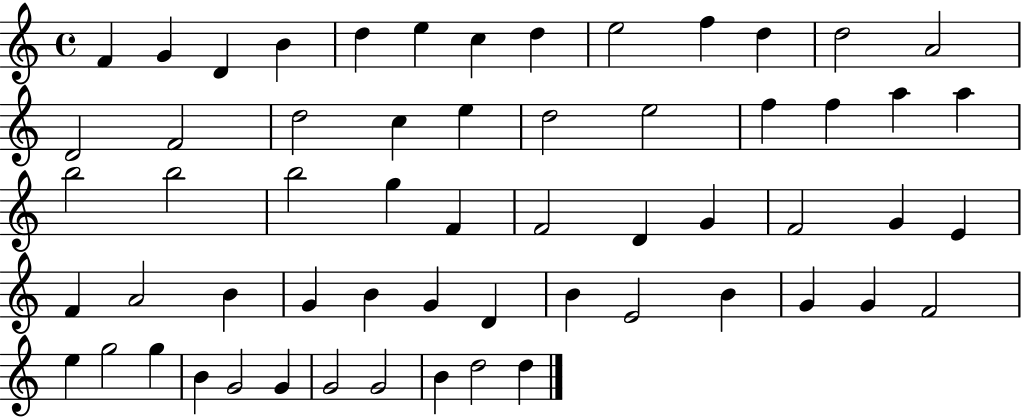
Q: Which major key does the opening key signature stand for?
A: C major